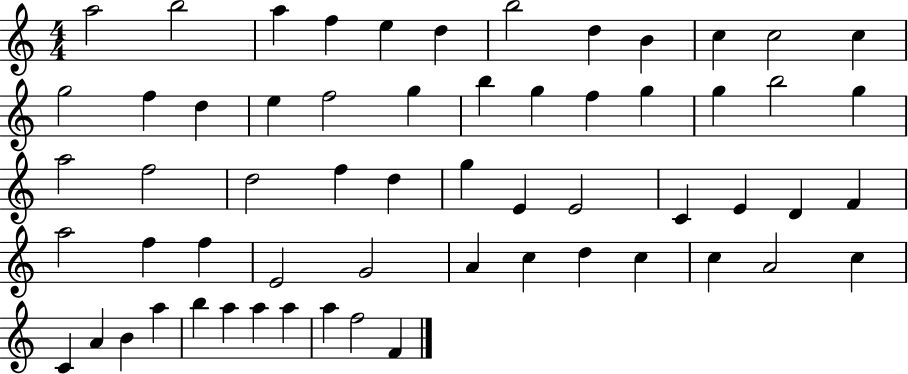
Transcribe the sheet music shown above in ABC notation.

X:1
T:
M:4/4
L:1/8
K:C
a4 b4 | a2 f2 e2 d2 | b4 d2 B2 | c2 c4 c2 |
g4 f2 d2 | e2 f4 g2 | b2 g2 f2 g2 | g2 b4 g2 |
a4 f4 | d4 f2 d2 | g2 E2 E4 | C2 E2 D2 F2 |
a4 f2 f2 | E4 G4 | A2 c2 d2 c2 | c2 A4 c2 |
C2 A2 B2 a2 | b2 a2 a2 a2 | a2 f4 F2 |]